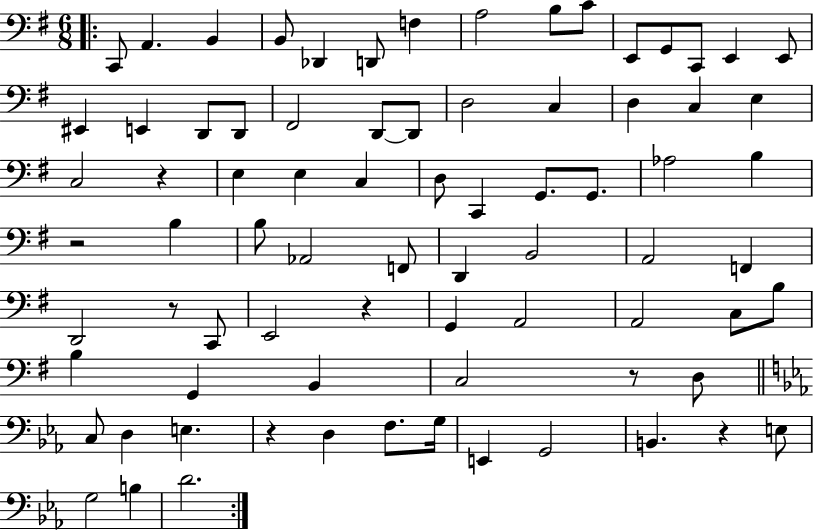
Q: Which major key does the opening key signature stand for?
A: G major